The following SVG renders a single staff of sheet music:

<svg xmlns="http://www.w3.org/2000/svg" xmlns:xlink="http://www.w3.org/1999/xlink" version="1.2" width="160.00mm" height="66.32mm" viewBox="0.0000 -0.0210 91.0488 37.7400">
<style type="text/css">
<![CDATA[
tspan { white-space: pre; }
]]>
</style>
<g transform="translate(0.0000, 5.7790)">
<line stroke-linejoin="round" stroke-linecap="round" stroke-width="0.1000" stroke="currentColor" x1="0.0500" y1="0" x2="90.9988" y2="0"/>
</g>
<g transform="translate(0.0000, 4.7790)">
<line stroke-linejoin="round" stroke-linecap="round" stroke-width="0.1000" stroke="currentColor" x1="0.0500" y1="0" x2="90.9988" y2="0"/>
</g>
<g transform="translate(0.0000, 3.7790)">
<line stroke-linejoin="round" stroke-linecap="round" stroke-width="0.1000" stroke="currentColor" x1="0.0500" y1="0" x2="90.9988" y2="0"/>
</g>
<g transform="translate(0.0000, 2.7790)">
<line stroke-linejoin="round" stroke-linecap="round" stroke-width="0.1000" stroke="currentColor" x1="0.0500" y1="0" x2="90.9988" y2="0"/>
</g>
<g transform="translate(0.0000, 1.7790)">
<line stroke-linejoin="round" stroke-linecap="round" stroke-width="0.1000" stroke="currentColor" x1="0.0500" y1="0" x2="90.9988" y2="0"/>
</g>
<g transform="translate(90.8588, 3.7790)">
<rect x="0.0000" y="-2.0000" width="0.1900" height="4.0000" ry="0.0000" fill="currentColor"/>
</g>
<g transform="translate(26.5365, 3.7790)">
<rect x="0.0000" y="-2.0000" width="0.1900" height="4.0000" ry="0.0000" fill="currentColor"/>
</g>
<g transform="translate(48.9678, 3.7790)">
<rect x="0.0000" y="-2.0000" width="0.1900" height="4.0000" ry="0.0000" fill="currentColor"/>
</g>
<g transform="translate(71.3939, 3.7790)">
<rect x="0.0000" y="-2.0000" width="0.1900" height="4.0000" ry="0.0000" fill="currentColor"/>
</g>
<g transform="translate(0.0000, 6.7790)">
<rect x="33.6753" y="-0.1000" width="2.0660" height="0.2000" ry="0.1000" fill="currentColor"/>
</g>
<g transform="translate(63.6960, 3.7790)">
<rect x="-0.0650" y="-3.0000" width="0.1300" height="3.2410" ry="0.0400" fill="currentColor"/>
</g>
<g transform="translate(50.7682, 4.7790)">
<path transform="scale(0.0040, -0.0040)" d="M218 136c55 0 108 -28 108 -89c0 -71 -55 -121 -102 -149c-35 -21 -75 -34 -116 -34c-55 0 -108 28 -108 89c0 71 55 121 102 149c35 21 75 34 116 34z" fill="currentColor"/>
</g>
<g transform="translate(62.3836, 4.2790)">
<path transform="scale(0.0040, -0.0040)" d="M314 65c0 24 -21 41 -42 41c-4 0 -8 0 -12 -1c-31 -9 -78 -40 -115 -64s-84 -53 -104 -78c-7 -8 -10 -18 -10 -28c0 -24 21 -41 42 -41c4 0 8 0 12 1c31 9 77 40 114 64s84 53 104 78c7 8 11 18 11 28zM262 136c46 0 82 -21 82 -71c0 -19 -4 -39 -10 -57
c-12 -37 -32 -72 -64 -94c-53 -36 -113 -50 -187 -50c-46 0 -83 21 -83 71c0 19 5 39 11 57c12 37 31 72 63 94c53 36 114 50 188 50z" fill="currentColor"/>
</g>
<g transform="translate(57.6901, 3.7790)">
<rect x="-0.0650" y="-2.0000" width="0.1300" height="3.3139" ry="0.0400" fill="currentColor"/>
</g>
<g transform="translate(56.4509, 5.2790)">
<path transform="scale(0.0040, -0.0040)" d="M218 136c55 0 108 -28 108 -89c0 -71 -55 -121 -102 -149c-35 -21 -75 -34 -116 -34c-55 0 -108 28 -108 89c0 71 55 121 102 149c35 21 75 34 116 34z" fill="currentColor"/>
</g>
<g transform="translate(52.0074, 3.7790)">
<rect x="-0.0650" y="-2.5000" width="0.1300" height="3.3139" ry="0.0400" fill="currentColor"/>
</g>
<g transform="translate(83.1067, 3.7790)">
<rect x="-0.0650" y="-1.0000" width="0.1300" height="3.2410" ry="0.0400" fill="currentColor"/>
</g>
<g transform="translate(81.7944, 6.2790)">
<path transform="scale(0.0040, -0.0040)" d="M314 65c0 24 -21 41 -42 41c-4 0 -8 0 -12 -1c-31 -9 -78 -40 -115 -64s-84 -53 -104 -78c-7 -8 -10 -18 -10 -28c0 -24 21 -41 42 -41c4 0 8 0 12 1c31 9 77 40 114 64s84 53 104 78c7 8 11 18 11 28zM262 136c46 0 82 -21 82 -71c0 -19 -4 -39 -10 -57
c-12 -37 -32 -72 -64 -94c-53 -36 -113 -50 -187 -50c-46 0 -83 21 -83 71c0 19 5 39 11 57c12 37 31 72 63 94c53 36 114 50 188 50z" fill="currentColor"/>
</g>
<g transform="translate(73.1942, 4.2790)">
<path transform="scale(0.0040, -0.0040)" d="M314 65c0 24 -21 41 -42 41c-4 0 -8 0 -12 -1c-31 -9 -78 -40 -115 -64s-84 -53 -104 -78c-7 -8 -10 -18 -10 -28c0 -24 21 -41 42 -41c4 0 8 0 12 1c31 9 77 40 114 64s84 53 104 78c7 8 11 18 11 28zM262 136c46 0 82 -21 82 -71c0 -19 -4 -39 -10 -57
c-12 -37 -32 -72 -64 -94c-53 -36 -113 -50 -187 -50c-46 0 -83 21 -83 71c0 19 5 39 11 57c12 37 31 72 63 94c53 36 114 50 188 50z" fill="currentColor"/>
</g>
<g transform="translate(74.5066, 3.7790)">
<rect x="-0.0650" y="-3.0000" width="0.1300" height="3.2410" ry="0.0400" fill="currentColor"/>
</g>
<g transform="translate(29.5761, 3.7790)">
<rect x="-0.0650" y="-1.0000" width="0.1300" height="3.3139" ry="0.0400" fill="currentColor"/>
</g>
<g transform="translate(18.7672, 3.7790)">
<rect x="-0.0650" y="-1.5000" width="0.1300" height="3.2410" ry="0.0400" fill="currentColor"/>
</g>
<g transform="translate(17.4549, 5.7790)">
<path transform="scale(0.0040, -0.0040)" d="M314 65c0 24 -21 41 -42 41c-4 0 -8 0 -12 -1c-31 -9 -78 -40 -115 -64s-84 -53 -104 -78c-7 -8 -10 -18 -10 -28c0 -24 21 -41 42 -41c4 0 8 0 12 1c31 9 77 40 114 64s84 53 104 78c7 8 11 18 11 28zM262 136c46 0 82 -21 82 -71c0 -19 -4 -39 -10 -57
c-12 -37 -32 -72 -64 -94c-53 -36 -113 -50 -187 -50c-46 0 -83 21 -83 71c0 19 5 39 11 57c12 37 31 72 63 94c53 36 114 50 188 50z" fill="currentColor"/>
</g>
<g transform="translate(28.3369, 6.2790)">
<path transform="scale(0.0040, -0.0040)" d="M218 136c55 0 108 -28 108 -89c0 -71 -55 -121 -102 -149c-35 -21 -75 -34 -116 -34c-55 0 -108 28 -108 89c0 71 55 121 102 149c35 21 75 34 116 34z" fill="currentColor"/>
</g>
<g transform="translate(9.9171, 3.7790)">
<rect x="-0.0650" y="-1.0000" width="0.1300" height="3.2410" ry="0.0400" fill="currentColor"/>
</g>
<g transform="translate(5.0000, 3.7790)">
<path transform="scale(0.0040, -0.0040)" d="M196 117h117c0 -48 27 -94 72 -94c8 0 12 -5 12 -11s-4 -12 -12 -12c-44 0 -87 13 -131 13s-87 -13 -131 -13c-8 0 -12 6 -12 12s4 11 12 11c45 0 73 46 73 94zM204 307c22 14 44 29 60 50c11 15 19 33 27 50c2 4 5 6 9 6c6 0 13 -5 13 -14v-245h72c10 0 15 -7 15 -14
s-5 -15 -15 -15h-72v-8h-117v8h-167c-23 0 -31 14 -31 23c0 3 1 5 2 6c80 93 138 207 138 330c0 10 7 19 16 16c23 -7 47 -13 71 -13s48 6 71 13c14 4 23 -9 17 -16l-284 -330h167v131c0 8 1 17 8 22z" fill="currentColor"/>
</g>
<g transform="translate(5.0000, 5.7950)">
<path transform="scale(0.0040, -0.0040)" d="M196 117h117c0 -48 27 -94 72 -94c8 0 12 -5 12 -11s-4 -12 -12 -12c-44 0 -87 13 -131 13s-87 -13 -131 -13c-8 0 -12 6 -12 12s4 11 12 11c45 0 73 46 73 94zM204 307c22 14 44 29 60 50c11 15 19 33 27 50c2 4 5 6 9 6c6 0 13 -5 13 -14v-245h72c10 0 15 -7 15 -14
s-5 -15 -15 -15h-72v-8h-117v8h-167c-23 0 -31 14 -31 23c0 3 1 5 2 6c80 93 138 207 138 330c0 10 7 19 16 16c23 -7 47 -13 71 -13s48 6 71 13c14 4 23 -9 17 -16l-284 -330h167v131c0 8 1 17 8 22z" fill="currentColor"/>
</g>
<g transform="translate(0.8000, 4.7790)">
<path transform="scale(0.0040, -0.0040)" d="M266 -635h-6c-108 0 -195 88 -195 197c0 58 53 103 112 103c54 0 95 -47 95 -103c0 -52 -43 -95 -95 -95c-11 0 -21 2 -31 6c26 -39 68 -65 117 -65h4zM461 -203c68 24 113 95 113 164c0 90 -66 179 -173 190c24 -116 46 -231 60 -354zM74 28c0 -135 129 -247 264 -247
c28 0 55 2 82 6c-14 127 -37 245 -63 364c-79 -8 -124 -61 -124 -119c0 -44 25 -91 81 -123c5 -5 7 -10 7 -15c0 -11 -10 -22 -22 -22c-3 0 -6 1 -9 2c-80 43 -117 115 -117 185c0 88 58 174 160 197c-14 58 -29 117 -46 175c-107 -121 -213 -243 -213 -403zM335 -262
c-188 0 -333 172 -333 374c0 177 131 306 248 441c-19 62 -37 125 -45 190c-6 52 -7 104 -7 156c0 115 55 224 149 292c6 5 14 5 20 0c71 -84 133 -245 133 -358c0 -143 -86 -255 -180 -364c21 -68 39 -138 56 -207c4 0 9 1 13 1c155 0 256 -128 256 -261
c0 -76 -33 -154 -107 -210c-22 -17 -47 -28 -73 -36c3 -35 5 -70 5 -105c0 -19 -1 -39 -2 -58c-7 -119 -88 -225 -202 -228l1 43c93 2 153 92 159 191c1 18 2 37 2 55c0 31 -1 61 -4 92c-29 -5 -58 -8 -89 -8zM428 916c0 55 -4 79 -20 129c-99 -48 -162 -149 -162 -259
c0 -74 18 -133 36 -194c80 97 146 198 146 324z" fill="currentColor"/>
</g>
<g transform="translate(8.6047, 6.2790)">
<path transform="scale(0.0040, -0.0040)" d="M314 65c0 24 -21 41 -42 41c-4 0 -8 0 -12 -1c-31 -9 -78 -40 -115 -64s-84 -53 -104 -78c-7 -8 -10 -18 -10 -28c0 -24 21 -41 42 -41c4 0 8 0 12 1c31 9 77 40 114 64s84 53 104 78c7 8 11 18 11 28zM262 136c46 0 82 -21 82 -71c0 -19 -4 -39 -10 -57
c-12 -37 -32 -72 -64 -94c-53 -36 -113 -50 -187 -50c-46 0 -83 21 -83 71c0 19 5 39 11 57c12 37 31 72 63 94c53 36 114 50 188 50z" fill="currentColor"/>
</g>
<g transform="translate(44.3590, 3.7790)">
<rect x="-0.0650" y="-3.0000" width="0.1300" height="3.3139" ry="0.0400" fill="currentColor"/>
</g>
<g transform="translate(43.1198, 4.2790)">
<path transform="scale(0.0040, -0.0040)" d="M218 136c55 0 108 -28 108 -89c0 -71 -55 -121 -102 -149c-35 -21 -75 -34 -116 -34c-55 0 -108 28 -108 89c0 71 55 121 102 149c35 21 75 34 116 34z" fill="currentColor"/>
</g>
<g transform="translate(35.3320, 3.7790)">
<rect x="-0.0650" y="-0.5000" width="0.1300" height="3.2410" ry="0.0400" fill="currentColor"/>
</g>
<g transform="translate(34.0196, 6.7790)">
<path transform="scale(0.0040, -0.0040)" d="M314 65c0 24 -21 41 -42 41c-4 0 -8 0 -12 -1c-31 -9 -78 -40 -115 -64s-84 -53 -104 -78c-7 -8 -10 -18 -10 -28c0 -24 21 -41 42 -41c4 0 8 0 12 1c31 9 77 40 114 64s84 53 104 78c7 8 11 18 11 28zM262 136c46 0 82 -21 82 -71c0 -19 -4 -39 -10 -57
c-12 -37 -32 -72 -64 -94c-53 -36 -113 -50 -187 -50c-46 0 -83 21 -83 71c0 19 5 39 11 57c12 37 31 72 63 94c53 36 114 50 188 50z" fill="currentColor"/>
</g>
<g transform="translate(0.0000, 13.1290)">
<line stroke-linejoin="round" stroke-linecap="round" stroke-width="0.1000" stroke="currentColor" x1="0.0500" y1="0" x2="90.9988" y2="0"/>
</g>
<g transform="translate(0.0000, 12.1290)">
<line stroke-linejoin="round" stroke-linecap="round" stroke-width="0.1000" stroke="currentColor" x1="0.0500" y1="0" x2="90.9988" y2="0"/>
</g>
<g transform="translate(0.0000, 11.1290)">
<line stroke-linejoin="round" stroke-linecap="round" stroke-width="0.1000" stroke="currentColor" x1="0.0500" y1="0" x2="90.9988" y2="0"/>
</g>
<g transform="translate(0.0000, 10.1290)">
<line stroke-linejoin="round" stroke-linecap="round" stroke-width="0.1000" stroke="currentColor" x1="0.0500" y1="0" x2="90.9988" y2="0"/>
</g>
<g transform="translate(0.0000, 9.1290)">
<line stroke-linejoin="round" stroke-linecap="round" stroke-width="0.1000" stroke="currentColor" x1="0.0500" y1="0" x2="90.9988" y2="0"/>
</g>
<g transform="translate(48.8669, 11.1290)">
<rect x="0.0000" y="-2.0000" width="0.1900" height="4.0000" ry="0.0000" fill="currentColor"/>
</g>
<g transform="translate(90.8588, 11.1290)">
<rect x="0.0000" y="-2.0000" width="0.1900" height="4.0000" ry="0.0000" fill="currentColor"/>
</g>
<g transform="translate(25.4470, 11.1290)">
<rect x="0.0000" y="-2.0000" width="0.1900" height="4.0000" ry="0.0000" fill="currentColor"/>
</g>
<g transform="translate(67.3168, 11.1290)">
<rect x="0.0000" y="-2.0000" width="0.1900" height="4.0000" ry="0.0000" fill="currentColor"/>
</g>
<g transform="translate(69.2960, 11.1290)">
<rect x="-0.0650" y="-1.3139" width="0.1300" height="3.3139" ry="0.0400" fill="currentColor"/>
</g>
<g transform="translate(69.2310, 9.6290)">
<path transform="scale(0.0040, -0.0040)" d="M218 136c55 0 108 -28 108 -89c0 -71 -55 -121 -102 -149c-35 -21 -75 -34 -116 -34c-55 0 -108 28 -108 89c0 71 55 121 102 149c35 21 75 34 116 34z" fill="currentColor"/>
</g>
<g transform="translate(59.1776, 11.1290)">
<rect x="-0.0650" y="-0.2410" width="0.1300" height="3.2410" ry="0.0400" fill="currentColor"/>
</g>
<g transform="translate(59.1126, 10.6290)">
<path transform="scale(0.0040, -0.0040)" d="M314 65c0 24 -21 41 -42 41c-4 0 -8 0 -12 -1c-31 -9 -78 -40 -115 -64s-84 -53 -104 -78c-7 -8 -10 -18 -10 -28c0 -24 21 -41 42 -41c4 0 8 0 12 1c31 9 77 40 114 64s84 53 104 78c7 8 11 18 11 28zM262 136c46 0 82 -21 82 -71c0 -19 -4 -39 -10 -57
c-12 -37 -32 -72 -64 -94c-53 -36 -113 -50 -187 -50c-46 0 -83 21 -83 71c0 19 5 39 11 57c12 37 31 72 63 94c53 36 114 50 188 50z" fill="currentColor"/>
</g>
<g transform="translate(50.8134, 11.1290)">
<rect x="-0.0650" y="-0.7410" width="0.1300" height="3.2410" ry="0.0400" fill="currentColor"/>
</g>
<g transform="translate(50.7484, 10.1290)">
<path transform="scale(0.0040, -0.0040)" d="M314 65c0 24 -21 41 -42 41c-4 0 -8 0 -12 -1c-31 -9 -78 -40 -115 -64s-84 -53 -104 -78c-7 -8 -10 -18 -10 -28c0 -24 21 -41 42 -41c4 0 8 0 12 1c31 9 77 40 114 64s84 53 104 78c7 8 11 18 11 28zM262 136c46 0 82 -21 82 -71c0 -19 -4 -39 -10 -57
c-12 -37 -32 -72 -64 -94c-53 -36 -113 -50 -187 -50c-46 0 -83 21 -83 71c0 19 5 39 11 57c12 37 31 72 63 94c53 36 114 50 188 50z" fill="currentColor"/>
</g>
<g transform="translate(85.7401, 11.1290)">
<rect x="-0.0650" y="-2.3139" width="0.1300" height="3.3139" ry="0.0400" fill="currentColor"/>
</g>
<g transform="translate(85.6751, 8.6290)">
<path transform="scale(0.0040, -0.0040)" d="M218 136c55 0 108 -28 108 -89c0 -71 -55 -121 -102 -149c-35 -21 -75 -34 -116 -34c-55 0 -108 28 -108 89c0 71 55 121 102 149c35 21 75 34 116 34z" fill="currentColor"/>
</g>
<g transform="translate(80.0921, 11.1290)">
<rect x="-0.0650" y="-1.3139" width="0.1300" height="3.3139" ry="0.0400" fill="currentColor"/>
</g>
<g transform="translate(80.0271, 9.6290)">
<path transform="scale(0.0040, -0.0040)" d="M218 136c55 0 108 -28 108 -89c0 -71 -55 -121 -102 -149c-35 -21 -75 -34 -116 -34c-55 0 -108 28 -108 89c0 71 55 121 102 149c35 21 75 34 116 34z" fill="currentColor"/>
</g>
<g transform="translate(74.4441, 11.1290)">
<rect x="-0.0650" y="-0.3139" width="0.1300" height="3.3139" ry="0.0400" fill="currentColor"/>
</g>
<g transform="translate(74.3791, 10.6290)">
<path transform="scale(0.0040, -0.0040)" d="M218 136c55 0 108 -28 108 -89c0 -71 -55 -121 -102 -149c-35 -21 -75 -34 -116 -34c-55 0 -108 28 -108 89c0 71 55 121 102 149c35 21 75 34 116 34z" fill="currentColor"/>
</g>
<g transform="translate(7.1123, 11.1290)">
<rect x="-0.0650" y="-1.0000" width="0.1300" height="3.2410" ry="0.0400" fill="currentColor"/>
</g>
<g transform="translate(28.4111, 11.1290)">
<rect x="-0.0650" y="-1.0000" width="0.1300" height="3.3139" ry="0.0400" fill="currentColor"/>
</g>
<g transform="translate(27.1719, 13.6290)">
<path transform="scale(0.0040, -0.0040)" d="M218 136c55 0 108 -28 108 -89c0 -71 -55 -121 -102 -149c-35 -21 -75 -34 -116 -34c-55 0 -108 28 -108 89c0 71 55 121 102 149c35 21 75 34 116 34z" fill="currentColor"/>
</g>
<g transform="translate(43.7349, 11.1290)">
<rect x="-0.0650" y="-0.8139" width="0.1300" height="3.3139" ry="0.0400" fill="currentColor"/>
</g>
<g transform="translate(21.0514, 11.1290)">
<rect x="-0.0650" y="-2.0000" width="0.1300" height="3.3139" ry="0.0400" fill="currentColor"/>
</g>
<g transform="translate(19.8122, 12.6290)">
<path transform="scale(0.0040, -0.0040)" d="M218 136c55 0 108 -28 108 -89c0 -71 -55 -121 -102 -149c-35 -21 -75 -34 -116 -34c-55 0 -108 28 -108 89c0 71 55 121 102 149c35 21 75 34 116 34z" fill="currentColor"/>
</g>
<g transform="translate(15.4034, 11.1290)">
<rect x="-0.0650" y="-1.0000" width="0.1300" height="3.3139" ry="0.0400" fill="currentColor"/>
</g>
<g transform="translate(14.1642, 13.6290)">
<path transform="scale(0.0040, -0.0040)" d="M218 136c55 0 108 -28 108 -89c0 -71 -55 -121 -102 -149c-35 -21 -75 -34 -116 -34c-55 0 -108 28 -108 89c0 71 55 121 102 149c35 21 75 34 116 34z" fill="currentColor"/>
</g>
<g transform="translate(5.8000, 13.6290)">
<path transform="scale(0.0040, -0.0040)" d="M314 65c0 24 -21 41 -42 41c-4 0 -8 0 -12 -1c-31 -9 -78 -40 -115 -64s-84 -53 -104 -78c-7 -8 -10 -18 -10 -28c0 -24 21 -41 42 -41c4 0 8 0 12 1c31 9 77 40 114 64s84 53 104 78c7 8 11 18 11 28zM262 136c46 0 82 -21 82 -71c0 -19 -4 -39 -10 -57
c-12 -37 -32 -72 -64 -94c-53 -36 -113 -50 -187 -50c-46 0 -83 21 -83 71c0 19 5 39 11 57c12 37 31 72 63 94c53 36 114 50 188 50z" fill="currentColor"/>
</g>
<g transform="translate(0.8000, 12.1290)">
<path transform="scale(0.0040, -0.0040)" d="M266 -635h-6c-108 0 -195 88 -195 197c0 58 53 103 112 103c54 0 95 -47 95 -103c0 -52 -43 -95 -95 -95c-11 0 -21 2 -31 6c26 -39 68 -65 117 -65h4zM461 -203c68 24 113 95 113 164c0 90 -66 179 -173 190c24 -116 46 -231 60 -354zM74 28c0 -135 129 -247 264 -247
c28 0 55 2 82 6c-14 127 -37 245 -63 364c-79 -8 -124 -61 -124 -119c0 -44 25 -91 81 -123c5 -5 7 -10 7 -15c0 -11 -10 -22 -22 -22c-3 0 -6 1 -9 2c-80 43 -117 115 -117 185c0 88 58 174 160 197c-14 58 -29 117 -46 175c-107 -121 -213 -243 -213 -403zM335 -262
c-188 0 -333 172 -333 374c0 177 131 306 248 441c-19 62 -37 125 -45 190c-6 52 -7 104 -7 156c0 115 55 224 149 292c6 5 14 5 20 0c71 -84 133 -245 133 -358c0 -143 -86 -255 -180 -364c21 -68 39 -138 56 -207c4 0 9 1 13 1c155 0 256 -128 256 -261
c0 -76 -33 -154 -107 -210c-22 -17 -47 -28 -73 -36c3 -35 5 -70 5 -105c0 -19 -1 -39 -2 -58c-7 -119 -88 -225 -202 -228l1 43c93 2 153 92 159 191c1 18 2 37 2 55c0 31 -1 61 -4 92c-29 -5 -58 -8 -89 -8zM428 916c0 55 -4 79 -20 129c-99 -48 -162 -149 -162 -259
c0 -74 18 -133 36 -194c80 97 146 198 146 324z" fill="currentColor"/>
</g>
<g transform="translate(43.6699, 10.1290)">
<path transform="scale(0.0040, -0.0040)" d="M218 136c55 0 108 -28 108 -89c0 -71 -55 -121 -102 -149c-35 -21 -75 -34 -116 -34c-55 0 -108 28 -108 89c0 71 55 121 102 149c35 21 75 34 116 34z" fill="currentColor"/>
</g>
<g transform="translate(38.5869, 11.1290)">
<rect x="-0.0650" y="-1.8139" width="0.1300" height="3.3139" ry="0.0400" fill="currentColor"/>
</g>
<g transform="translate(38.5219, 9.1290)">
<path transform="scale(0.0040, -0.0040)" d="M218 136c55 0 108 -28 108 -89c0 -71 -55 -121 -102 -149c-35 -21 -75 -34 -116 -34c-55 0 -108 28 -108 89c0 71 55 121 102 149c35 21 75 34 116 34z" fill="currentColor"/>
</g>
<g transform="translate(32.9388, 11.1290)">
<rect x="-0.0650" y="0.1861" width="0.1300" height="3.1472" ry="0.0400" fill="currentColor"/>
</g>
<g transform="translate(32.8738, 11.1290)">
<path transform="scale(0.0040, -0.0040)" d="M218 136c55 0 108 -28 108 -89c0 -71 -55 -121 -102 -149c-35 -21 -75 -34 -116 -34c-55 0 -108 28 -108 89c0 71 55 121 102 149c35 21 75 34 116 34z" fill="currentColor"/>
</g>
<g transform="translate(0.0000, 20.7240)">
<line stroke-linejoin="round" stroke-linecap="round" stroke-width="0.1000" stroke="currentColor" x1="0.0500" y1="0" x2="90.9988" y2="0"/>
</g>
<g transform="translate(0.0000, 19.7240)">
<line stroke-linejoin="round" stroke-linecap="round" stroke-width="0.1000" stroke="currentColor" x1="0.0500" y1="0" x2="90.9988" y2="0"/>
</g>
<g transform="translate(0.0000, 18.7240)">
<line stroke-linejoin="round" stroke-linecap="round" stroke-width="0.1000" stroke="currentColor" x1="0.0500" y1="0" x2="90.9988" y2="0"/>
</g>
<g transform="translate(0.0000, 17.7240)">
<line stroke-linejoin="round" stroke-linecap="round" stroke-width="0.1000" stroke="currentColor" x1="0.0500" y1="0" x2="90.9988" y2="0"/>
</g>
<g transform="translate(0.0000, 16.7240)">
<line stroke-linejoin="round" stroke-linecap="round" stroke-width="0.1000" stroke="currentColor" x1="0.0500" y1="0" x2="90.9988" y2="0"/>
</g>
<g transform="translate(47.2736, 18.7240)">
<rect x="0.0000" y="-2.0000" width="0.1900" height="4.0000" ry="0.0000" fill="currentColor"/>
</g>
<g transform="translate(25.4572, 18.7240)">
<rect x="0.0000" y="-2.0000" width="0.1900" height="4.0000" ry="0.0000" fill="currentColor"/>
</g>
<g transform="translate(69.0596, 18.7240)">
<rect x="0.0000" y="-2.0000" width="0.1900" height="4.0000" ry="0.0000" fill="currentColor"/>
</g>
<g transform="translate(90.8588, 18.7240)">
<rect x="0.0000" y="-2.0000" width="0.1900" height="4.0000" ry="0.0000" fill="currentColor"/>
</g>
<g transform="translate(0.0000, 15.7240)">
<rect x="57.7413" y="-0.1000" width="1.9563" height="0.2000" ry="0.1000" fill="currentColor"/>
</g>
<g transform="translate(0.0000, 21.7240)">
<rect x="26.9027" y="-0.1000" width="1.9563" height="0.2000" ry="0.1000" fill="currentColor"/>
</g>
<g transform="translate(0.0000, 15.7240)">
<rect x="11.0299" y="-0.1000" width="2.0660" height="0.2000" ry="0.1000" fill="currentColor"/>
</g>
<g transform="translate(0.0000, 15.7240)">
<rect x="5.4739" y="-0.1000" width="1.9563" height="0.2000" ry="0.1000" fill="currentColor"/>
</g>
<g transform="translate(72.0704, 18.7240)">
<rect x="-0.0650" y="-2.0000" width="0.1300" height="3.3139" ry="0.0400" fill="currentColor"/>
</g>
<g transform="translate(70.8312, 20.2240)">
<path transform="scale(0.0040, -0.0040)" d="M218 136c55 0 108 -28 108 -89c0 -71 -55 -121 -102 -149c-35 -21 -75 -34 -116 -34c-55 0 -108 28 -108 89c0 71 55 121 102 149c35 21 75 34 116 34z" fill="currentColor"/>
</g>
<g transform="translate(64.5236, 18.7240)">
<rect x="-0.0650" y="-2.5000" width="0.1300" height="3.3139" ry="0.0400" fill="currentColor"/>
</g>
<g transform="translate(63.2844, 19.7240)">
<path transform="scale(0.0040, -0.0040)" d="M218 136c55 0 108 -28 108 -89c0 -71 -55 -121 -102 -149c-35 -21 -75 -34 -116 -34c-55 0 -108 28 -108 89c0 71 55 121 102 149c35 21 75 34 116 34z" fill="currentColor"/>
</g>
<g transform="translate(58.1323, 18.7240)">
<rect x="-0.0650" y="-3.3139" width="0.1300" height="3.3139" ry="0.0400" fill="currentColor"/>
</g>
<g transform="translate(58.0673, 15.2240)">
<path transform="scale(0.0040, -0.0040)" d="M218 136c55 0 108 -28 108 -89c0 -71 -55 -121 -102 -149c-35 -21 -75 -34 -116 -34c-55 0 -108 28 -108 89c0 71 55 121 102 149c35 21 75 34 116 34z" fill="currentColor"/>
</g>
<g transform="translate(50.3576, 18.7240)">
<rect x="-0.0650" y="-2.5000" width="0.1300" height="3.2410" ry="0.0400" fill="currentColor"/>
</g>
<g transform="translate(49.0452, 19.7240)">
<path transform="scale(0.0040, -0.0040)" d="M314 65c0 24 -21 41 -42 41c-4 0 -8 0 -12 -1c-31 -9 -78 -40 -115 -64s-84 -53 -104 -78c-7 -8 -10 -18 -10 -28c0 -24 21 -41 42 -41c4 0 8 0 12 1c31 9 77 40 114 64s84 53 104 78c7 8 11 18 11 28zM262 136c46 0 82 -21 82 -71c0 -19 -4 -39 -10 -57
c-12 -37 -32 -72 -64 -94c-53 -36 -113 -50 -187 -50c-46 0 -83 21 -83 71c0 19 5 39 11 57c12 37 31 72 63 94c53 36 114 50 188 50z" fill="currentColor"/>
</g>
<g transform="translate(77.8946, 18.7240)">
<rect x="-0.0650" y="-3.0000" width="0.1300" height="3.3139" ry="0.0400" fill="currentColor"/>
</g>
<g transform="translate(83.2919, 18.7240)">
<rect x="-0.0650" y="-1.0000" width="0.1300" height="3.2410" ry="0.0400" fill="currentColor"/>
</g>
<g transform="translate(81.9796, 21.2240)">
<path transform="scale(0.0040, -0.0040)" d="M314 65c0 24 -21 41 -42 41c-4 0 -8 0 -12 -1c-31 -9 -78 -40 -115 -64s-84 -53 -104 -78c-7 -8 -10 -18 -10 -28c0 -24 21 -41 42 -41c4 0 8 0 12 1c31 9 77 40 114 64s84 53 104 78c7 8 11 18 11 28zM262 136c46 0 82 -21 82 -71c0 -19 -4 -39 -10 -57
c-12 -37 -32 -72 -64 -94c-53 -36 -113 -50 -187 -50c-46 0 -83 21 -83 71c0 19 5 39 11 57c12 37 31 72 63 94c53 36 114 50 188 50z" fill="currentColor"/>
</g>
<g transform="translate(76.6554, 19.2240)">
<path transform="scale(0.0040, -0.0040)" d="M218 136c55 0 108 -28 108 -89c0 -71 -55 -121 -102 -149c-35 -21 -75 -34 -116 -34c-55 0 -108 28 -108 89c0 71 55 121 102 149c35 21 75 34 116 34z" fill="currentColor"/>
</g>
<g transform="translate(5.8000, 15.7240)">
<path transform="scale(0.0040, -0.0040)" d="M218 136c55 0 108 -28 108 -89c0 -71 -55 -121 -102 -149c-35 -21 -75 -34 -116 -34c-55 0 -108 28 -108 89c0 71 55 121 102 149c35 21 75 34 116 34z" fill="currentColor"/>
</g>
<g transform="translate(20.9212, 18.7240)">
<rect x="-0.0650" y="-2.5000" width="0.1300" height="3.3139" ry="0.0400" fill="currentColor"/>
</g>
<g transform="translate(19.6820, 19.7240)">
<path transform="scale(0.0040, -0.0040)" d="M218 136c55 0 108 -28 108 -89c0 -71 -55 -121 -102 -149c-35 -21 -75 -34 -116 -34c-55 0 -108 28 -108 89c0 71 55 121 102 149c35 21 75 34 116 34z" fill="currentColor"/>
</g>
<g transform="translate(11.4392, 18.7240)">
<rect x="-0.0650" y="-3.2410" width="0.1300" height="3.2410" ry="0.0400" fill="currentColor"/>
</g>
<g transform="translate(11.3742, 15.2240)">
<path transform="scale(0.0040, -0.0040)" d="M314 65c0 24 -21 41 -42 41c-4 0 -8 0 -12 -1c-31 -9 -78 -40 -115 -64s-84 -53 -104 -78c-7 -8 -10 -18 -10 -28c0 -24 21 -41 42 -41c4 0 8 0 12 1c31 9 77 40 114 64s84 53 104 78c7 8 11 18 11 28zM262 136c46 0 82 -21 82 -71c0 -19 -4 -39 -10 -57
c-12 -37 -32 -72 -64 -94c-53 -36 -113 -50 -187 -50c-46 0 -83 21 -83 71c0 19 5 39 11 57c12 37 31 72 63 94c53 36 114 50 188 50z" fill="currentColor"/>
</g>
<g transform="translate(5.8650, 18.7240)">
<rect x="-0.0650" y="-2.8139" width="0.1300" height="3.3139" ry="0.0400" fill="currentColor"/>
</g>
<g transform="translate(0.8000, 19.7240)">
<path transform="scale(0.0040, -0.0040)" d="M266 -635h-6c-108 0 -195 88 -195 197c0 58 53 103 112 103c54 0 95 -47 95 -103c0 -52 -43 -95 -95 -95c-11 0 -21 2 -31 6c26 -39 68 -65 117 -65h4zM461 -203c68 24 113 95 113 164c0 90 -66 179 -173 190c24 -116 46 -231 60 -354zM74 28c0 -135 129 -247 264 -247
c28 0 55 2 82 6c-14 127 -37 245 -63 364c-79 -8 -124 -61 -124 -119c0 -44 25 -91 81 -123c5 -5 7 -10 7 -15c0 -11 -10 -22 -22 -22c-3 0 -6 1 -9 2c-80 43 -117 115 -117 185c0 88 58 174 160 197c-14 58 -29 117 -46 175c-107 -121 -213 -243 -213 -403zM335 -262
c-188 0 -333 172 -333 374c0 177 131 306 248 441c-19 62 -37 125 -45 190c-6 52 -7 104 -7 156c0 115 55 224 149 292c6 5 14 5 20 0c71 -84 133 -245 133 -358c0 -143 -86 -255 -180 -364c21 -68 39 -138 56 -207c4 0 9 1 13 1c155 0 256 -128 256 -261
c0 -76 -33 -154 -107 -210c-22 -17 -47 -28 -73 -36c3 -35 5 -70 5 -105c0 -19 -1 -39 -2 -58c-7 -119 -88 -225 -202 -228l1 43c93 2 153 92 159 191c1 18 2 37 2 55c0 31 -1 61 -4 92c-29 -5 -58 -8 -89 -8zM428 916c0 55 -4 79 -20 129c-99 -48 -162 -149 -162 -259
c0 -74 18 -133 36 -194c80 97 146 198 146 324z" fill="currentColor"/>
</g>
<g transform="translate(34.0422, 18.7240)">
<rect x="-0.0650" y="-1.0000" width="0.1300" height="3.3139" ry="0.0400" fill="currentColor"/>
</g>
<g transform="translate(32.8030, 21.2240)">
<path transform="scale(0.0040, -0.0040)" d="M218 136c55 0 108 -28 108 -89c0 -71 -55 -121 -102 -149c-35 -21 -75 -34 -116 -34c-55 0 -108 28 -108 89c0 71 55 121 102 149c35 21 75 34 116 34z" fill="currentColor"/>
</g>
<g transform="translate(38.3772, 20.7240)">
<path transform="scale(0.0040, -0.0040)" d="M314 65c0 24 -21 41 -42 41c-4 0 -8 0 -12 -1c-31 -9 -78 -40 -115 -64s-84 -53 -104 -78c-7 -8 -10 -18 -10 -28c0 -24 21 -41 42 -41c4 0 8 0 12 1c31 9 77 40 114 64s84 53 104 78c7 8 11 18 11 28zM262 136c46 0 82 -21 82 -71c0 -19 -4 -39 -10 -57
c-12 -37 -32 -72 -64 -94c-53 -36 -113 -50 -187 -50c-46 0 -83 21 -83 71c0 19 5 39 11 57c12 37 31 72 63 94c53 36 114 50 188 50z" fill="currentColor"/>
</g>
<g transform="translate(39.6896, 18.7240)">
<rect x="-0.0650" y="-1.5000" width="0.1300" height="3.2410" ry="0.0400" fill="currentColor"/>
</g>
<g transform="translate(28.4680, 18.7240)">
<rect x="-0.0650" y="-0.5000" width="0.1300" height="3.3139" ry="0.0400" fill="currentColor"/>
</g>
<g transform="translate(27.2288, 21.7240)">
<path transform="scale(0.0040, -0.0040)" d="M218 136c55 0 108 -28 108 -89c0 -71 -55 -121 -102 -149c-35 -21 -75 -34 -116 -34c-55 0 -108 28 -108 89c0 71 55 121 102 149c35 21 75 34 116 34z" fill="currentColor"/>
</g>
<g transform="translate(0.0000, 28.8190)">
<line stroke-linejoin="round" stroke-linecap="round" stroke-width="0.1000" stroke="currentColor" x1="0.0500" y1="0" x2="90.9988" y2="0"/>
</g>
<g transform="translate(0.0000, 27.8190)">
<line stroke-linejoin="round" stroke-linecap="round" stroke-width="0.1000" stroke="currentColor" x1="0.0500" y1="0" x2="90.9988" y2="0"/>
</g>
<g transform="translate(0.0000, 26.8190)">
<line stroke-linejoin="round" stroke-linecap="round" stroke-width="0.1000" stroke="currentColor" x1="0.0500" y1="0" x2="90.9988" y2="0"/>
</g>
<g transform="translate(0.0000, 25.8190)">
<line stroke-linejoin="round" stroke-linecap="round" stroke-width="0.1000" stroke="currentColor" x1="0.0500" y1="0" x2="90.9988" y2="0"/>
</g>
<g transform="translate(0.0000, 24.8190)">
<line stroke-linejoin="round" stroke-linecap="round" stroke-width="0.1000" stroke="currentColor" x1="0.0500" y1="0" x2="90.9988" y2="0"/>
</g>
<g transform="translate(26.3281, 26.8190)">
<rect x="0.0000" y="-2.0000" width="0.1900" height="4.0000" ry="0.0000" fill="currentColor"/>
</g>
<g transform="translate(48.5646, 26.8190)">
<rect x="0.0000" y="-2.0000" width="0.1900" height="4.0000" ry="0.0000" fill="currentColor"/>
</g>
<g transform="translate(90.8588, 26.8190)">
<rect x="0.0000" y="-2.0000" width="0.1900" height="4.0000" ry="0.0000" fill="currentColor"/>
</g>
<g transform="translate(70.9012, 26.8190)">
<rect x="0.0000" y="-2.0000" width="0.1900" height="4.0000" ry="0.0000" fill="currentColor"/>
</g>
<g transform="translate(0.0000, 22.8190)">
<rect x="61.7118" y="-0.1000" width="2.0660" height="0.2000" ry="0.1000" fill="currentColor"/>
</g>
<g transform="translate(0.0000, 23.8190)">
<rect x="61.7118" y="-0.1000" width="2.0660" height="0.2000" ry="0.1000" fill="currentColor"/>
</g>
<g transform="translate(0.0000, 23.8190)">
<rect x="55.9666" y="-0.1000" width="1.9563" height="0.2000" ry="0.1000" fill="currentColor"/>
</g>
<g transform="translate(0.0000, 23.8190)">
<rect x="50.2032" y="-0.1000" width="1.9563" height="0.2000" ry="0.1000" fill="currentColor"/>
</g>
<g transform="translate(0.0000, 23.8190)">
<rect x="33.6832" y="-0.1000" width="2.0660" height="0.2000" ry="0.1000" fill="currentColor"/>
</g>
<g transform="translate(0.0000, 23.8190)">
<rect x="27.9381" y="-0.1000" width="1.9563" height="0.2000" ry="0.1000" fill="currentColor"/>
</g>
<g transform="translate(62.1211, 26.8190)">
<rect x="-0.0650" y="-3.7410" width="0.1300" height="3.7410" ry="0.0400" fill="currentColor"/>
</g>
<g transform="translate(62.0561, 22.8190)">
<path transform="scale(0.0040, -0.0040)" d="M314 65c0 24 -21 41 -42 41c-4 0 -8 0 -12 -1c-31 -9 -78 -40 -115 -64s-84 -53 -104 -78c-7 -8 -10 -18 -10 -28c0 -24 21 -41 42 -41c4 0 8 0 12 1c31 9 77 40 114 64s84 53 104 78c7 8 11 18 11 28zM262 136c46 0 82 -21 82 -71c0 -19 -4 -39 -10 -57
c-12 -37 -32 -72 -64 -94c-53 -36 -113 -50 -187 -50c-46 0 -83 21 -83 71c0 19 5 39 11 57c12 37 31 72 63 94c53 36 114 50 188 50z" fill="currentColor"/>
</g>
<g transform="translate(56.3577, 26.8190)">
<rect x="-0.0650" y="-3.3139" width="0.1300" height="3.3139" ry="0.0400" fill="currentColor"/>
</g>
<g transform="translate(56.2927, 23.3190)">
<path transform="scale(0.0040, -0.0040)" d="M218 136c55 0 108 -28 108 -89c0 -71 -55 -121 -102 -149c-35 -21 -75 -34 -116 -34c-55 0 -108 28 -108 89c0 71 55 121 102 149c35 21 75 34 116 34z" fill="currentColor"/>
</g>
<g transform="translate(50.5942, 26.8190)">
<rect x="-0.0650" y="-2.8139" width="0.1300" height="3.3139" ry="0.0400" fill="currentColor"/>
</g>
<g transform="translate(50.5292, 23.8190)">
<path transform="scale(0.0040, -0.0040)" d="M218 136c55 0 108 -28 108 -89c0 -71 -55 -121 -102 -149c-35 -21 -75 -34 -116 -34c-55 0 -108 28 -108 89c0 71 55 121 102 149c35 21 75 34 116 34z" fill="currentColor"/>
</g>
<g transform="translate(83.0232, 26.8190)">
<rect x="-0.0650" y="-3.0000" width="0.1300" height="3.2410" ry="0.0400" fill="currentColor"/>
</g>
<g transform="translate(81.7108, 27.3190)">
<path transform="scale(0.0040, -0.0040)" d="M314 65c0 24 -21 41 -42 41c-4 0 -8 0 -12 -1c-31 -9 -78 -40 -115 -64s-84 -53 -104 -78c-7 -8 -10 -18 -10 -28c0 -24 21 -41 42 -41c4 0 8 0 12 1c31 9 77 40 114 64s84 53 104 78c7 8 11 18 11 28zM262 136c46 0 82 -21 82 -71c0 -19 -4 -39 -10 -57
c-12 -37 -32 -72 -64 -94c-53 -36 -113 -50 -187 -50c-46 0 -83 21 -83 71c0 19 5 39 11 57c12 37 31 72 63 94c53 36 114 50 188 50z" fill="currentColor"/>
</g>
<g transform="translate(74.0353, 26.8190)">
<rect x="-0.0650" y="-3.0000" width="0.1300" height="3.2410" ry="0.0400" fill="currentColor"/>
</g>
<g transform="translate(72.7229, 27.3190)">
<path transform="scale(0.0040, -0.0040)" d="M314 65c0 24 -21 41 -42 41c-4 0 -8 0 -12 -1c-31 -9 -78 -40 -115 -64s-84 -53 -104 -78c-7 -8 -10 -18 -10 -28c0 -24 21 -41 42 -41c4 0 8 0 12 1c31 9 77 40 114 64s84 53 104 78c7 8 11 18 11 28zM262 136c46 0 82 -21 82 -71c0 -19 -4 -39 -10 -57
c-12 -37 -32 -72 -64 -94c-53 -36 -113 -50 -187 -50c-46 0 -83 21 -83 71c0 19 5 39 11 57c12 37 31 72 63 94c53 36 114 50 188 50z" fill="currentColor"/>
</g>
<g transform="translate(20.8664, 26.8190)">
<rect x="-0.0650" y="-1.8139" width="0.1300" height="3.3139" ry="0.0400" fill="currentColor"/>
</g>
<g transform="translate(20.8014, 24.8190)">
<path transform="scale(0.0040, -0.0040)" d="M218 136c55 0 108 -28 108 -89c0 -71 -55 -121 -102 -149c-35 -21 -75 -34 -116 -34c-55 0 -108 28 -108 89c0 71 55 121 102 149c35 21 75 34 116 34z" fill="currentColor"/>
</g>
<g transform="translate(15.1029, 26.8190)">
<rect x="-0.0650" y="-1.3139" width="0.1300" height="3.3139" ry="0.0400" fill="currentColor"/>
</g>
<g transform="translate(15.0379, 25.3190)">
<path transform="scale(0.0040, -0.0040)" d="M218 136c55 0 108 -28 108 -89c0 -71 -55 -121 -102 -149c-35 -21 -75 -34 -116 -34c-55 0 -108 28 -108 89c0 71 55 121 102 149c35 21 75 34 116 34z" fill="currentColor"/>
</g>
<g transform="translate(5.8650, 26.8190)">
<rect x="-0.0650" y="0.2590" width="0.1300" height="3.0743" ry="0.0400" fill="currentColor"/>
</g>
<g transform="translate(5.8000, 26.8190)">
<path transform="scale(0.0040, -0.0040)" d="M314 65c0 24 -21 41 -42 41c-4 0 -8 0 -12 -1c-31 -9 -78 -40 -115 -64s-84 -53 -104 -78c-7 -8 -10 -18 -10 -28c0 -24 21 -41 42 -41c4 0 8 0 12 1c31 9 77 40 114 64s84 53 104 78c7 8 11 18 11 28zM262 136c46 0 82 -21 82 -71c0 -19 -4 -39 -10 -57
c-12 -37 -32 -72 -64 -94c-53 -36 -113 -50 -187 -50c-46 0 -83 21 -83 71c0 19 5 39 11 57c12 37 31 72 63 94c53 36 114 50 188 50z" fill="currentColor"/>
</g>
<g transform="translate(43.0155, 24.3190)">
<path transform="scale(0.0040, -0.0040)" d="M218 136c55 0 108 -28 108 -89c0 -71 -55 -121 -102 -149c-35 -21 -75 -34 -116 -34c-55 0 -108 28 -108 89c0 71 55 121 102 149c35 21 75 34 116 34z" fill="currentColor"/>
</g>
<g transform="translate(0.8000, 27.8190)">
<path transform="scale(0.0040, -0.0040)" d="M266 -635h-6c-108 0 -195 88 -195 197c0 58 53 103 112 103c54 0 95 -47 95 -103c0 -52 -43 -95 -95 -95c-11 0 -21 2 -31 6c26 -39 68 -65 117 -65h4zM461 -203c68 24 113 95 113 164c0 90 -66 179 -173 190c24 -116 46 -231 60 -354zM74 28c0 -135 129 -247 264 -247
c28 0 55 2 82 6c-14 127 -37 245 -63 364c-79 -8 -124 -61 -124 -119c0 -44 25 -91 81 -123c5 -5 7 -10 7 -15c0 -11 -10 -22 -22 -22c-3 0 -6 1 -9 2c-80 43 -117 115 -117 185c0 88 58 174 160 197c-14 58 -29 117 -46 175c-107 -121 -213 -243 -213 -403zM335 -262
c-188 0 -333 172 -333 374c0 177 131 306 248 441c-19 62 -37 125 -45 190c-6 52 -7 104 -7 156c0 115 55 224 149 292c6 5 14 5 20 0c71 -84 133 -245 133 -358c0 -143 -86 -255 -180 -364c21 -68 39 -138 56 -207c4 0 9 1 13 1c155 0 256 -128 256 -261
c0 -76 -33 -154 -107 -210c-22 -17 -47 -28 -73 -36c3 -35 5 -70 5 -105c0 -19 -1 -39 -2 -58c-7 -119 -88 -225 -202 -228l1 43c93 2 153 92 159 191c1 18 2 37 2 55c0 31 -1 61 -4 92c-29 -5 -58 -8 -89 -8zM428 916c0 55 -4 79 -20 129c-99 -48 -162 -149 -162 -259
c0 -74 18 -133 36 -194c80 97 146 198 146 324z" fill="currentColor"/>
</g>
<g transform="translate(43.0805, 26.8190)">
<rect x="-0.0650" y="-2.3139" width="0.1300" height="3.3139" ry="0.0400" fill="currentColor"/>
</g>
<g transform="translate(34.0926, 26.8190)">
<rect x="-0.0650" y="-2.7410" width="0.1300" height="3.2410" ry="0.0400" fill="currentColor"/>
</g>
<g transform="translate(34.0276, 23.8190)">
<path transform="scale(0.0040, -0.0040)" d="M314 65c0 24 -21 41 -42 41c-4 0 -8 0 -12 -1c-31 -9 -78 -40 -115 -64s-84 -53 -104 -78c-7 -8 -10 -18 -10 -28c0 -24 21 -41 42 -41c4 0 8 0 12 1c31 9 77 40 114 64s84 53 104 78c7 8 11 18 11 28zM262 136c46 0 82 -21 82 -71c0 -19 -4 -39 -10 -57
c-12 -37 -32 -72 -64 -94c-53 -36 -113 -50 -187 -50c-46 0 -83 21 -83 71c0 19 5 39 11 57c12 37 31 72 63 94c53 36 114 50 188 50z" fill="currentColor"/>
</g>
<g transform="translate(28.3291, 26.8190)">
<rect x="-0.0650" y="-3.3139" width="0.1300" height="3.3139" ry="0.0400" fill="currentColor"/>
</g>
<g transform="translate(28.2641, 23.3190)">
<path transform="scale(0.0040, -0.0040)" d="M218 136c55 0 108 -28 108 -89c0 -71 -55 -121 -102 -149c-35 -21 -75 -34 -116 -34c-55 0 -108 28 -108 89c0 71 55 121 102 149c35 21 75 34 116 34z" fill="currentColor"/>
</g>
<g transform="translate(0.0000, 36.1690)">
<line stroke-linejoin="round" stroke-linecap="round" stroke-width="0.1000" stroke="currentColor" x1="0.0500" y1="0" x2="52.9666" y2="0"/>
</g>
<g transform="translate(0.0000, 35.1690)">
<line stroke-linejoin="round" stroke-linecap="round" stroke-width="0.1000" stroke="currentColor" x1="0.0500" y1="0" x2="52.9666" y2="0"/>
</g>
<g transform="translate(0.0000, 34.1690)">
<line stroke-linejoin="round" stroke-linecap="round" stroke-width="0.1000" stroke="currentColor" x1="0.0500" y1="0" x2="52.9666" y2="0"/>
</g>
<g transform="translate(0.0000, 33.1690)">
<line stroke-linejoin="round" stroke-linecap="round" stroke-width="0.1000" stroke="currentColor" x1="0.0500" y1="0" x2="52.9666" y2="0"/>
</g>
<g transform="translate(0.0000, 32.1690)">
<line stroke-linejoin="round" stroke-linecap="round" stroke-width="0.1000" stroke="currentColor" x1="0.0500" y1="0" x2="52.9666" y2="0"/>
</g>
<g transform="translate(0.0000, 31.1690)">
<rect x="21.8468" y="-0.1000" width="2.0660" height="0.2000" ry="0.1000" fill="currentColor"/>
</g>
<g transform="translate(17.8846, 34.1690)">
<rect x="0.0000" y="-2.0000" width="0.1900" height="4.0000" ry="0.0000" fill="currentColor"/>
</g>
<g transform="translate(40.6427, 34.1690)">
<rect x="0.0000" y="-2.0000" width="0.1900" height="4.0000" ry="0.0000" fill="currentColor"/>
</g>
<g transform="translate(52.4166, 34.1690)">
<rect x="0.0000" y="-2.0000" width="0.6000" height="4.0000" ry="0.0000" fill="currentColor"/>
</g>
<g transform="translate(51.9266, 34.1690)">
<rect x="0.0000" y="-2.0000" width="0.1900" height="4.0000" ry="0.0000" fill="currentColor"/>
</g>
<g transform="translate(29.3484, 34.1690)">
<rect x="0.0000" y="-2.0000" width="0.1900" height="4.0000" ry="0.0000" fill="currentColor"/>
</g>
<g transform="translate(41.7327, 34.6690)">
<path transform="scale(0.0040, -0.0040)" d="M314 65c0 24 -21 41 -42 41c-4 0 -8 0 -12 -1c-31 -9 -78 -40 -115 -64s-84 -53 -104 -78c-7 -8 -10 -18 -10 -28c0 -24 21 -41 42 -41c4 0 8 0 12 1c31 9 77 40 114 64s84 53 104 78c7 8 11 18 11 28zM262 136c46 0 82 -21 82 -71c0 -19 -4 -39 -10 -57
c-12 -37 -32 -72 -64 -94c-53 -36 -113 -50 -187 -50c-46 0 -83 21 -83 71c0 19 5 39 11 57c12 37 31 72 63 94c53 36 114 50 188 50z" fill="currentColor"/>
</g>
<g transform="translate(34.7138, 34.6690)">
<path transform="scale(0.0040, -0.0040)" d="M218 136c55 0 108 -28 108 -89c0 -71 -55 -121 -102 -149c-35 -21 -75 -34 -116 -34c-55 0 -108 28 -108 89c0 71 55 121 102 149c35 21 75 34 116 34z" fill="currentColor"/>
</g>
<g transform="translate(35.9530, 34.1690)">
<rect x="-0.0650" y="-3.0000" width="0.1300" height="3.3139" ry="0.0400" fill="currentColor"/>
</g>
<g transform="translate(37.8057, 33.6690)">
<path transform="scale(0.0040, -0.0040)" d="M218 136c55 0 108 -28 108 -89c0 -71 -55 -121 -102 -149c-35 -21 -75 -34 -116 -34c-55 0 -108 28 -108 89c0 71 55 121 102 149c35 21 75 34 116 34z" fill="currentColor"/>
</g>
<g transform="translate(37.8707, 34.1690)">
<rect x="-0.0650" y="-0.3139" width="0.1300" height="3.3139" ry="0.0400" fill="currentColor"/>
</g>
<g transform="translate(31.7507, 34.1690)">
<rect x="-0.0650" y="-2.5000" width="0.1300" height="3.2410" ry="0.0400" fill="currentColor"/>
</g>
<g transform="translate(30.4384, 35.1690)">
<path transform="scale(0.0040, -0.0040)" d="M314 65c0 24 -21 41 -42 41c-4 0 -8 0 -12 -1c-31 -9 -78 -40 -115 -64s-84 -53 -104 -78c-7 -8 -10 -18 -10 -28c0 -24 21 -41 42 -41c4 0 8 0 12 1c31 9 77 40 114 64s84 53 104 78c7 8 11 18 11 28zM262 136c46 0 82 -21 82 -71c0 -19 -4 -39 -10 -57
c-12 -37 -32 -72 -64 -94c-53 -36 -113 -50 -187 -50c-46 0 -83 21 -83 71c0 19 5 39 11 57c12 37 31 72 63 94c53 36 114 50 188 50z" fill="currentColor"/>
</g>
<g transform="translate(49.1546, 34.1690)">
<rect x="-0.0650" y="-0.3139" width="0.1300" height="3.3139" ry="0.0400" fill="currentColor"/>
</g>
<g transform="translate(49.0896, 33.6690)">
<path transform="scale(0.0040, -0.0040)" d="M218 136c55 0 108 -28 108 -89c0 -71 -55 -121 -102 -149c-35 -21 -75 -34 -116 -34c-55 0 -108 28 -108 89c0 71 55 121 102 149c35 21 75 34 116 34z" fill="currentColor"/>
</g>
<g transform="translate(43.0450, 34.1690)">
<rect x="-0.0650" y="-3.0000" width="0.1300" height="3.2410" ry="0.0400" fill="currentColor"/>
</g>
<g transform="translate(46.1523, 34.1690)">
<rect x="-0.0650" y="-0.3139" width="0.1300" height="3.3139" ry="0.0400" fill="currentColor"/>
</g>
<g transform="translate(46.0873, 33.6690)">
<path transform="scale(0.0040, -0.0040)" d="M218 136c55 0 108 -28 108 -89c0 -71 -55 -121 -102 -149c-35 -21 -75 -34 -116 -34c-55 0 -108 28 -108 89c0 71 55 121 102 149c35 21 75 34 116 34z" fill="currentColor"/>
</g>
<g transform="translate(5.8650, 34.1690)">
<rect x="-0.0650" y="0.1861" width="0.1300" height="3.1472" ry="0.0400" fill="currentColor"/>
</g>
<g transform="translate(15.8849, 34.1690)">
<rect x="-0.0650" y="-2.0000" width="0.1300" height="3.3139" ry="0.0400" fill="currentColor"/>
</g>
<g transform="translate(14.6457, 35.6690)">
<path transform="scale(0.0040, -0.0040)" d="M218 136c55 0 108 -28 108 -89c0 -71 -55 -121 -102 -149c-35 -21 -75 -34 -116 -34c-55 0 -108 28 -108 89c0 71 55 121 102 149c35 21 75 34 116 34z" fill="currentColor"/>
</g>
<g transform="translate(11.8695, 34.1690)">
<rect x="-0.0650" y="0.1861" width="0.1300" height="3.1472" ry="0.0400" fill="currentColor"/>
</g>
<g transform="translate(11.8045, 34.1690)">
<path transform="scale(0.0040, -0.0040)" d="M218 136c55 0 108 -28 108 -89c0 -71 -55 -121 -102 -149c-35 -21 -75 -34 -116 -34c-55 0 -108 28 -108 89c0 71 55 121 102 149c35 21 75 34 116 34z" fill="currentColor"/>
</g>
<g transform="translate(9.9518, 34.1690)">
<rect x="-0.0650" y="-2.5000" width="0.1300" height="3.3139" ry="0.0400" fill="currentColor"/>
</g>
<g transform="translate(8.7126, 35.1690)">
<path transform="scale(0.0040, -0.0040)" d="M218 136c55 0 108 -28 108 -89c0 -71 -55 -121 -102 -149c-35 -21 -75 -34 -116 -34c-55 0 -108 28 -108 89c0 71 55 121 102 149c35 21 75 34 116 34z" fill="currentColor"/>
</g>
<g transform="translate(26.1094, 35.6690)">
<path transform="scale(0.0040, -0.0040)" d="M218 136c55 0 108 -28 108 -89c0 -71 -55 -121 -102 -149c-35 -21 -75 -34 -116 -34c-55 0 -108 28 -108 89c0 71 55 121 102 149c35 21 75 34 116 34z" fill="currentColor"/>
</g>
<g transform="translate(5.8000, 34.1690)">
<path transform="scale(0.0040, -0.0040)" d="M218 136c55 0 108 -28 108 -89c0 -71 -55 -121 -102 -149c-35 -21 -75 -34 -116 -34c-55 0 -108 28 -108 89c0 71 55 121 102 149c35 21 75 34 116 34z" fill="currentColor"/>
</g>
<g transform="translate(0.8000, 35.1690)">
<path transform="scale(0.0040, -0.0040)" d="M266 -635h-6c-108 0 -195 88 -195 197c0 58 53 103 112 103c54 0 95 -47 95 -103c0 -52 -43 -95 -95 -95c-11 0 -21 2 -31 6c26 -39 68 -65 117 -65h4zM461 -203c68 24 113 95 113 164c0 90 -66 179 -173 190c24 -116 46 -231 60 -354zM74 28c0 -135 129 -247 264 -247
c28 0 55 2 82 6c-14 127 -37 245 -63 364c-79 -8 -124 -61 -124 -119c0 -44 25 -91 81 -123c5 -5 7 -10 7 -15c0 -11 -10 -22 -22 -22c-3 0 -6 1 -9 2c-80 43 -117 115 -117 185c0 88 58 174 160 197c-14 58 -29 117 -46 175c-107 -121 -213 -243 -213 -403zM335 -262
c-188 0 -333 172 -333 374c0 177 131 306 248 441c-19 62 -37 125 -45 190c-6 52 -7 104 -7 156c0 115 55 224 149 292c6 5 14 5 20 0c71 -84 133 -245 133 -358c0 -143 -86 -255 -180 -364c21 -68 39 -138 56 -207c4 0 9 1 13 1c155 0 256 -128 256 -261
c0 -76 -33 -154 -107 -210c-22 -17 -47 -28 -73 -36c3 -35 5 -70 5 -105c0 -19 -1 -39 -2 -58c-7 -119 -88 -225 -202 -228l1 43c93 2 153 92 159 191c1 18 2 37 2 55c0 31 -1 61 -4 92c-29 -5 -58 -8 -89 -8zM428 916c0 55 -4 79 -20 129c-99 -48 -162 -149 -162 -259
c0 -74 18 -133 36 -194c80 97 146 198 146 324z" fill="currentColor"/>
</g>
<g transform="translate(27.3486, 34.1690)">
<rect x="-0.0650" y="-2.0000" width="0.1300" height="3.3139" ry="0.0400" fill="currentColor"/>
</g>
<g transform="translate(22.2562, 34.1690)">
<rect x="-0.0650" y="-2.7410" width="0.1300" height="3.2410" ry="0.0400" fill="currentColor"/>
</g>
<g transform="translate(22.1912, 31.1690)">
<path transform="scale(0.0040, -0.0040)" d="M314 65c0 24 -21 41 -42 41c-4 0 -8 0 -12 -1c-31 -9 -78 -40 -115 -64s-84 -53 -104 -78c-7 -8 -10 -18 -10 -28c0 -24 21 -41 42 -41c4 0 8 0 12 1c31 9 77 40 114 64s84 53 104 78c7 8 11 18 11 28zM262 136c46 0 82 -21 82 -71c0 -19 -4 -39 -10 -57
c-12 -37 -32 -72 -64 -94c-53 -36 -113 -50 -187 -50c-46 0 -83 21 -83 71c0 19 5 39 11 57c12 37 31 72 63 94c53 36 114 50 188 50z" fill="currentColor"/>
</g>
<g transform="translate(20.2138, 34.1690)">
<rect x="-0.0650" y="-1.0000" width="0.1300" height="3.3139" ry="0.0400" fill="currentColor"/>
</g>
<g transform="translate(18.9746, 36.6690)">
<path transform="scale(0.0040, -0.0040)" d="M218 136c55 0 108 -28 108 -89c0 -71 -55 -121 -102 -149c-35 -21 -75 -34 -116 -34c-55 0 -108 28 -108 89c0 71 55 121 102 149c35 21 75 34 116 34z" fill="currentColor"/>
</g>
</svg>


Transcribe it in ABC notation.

X:1
T:
M:4/4
L:1/8
K:C
D4 E4 | D2 C4 A2 | G2 F2 A4 | A4 D4 |
D4 D2 F2 | D2 B2 f2 d2 | d4 c4 | e2 c2 e2 g2 |
a2 b4 G2 | C2 D2 E4 | G4 b2 G2 | F2 A2 D4 |
B4 e2 f2 | b2 a4 g2 | a2 b2 c'4 | A4 A4 |
B2 G2 B2 F2 | D2 a4 F2 | G4 A2 c2 | A4 c2 c2 |]